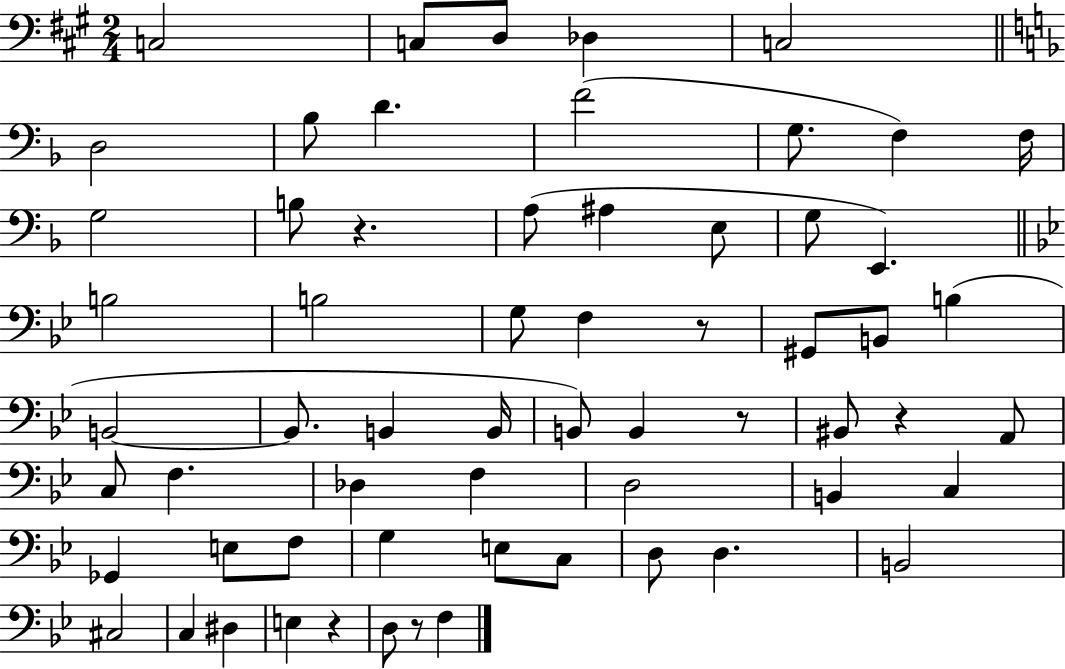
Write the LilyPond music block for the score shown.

{
  \clef bass
  \numericTimeSignature
  \time 2/4
  \key a \major
  c2 | c8 d8 des4 | c2 | \bar "||" \break \key d \minor d2 | bes8 d'4. | f'2( | g8. f4) f16 | \break g2 | b8 r4. | a8( ais4 e8 | g8 e,4.) | \break \bar "||" \break \key bes \major b2 | b2 | g8 f4 r8 | gis,8 b,8 b4( | \break b,2~ | b,8. b,4 b,16 | b,8) b,4 r8 | bis,8 r4 a,8 | \break c8 f4. | des4 f4 | d2 | b,4 c4 | \break ges,4 e8 f8 | g4 e8 c8 | d8 d4. | b,2 | \break cis2 | c4 dis4 | e4 r4 | d8 r8 f4 | \break \bar "|."
}